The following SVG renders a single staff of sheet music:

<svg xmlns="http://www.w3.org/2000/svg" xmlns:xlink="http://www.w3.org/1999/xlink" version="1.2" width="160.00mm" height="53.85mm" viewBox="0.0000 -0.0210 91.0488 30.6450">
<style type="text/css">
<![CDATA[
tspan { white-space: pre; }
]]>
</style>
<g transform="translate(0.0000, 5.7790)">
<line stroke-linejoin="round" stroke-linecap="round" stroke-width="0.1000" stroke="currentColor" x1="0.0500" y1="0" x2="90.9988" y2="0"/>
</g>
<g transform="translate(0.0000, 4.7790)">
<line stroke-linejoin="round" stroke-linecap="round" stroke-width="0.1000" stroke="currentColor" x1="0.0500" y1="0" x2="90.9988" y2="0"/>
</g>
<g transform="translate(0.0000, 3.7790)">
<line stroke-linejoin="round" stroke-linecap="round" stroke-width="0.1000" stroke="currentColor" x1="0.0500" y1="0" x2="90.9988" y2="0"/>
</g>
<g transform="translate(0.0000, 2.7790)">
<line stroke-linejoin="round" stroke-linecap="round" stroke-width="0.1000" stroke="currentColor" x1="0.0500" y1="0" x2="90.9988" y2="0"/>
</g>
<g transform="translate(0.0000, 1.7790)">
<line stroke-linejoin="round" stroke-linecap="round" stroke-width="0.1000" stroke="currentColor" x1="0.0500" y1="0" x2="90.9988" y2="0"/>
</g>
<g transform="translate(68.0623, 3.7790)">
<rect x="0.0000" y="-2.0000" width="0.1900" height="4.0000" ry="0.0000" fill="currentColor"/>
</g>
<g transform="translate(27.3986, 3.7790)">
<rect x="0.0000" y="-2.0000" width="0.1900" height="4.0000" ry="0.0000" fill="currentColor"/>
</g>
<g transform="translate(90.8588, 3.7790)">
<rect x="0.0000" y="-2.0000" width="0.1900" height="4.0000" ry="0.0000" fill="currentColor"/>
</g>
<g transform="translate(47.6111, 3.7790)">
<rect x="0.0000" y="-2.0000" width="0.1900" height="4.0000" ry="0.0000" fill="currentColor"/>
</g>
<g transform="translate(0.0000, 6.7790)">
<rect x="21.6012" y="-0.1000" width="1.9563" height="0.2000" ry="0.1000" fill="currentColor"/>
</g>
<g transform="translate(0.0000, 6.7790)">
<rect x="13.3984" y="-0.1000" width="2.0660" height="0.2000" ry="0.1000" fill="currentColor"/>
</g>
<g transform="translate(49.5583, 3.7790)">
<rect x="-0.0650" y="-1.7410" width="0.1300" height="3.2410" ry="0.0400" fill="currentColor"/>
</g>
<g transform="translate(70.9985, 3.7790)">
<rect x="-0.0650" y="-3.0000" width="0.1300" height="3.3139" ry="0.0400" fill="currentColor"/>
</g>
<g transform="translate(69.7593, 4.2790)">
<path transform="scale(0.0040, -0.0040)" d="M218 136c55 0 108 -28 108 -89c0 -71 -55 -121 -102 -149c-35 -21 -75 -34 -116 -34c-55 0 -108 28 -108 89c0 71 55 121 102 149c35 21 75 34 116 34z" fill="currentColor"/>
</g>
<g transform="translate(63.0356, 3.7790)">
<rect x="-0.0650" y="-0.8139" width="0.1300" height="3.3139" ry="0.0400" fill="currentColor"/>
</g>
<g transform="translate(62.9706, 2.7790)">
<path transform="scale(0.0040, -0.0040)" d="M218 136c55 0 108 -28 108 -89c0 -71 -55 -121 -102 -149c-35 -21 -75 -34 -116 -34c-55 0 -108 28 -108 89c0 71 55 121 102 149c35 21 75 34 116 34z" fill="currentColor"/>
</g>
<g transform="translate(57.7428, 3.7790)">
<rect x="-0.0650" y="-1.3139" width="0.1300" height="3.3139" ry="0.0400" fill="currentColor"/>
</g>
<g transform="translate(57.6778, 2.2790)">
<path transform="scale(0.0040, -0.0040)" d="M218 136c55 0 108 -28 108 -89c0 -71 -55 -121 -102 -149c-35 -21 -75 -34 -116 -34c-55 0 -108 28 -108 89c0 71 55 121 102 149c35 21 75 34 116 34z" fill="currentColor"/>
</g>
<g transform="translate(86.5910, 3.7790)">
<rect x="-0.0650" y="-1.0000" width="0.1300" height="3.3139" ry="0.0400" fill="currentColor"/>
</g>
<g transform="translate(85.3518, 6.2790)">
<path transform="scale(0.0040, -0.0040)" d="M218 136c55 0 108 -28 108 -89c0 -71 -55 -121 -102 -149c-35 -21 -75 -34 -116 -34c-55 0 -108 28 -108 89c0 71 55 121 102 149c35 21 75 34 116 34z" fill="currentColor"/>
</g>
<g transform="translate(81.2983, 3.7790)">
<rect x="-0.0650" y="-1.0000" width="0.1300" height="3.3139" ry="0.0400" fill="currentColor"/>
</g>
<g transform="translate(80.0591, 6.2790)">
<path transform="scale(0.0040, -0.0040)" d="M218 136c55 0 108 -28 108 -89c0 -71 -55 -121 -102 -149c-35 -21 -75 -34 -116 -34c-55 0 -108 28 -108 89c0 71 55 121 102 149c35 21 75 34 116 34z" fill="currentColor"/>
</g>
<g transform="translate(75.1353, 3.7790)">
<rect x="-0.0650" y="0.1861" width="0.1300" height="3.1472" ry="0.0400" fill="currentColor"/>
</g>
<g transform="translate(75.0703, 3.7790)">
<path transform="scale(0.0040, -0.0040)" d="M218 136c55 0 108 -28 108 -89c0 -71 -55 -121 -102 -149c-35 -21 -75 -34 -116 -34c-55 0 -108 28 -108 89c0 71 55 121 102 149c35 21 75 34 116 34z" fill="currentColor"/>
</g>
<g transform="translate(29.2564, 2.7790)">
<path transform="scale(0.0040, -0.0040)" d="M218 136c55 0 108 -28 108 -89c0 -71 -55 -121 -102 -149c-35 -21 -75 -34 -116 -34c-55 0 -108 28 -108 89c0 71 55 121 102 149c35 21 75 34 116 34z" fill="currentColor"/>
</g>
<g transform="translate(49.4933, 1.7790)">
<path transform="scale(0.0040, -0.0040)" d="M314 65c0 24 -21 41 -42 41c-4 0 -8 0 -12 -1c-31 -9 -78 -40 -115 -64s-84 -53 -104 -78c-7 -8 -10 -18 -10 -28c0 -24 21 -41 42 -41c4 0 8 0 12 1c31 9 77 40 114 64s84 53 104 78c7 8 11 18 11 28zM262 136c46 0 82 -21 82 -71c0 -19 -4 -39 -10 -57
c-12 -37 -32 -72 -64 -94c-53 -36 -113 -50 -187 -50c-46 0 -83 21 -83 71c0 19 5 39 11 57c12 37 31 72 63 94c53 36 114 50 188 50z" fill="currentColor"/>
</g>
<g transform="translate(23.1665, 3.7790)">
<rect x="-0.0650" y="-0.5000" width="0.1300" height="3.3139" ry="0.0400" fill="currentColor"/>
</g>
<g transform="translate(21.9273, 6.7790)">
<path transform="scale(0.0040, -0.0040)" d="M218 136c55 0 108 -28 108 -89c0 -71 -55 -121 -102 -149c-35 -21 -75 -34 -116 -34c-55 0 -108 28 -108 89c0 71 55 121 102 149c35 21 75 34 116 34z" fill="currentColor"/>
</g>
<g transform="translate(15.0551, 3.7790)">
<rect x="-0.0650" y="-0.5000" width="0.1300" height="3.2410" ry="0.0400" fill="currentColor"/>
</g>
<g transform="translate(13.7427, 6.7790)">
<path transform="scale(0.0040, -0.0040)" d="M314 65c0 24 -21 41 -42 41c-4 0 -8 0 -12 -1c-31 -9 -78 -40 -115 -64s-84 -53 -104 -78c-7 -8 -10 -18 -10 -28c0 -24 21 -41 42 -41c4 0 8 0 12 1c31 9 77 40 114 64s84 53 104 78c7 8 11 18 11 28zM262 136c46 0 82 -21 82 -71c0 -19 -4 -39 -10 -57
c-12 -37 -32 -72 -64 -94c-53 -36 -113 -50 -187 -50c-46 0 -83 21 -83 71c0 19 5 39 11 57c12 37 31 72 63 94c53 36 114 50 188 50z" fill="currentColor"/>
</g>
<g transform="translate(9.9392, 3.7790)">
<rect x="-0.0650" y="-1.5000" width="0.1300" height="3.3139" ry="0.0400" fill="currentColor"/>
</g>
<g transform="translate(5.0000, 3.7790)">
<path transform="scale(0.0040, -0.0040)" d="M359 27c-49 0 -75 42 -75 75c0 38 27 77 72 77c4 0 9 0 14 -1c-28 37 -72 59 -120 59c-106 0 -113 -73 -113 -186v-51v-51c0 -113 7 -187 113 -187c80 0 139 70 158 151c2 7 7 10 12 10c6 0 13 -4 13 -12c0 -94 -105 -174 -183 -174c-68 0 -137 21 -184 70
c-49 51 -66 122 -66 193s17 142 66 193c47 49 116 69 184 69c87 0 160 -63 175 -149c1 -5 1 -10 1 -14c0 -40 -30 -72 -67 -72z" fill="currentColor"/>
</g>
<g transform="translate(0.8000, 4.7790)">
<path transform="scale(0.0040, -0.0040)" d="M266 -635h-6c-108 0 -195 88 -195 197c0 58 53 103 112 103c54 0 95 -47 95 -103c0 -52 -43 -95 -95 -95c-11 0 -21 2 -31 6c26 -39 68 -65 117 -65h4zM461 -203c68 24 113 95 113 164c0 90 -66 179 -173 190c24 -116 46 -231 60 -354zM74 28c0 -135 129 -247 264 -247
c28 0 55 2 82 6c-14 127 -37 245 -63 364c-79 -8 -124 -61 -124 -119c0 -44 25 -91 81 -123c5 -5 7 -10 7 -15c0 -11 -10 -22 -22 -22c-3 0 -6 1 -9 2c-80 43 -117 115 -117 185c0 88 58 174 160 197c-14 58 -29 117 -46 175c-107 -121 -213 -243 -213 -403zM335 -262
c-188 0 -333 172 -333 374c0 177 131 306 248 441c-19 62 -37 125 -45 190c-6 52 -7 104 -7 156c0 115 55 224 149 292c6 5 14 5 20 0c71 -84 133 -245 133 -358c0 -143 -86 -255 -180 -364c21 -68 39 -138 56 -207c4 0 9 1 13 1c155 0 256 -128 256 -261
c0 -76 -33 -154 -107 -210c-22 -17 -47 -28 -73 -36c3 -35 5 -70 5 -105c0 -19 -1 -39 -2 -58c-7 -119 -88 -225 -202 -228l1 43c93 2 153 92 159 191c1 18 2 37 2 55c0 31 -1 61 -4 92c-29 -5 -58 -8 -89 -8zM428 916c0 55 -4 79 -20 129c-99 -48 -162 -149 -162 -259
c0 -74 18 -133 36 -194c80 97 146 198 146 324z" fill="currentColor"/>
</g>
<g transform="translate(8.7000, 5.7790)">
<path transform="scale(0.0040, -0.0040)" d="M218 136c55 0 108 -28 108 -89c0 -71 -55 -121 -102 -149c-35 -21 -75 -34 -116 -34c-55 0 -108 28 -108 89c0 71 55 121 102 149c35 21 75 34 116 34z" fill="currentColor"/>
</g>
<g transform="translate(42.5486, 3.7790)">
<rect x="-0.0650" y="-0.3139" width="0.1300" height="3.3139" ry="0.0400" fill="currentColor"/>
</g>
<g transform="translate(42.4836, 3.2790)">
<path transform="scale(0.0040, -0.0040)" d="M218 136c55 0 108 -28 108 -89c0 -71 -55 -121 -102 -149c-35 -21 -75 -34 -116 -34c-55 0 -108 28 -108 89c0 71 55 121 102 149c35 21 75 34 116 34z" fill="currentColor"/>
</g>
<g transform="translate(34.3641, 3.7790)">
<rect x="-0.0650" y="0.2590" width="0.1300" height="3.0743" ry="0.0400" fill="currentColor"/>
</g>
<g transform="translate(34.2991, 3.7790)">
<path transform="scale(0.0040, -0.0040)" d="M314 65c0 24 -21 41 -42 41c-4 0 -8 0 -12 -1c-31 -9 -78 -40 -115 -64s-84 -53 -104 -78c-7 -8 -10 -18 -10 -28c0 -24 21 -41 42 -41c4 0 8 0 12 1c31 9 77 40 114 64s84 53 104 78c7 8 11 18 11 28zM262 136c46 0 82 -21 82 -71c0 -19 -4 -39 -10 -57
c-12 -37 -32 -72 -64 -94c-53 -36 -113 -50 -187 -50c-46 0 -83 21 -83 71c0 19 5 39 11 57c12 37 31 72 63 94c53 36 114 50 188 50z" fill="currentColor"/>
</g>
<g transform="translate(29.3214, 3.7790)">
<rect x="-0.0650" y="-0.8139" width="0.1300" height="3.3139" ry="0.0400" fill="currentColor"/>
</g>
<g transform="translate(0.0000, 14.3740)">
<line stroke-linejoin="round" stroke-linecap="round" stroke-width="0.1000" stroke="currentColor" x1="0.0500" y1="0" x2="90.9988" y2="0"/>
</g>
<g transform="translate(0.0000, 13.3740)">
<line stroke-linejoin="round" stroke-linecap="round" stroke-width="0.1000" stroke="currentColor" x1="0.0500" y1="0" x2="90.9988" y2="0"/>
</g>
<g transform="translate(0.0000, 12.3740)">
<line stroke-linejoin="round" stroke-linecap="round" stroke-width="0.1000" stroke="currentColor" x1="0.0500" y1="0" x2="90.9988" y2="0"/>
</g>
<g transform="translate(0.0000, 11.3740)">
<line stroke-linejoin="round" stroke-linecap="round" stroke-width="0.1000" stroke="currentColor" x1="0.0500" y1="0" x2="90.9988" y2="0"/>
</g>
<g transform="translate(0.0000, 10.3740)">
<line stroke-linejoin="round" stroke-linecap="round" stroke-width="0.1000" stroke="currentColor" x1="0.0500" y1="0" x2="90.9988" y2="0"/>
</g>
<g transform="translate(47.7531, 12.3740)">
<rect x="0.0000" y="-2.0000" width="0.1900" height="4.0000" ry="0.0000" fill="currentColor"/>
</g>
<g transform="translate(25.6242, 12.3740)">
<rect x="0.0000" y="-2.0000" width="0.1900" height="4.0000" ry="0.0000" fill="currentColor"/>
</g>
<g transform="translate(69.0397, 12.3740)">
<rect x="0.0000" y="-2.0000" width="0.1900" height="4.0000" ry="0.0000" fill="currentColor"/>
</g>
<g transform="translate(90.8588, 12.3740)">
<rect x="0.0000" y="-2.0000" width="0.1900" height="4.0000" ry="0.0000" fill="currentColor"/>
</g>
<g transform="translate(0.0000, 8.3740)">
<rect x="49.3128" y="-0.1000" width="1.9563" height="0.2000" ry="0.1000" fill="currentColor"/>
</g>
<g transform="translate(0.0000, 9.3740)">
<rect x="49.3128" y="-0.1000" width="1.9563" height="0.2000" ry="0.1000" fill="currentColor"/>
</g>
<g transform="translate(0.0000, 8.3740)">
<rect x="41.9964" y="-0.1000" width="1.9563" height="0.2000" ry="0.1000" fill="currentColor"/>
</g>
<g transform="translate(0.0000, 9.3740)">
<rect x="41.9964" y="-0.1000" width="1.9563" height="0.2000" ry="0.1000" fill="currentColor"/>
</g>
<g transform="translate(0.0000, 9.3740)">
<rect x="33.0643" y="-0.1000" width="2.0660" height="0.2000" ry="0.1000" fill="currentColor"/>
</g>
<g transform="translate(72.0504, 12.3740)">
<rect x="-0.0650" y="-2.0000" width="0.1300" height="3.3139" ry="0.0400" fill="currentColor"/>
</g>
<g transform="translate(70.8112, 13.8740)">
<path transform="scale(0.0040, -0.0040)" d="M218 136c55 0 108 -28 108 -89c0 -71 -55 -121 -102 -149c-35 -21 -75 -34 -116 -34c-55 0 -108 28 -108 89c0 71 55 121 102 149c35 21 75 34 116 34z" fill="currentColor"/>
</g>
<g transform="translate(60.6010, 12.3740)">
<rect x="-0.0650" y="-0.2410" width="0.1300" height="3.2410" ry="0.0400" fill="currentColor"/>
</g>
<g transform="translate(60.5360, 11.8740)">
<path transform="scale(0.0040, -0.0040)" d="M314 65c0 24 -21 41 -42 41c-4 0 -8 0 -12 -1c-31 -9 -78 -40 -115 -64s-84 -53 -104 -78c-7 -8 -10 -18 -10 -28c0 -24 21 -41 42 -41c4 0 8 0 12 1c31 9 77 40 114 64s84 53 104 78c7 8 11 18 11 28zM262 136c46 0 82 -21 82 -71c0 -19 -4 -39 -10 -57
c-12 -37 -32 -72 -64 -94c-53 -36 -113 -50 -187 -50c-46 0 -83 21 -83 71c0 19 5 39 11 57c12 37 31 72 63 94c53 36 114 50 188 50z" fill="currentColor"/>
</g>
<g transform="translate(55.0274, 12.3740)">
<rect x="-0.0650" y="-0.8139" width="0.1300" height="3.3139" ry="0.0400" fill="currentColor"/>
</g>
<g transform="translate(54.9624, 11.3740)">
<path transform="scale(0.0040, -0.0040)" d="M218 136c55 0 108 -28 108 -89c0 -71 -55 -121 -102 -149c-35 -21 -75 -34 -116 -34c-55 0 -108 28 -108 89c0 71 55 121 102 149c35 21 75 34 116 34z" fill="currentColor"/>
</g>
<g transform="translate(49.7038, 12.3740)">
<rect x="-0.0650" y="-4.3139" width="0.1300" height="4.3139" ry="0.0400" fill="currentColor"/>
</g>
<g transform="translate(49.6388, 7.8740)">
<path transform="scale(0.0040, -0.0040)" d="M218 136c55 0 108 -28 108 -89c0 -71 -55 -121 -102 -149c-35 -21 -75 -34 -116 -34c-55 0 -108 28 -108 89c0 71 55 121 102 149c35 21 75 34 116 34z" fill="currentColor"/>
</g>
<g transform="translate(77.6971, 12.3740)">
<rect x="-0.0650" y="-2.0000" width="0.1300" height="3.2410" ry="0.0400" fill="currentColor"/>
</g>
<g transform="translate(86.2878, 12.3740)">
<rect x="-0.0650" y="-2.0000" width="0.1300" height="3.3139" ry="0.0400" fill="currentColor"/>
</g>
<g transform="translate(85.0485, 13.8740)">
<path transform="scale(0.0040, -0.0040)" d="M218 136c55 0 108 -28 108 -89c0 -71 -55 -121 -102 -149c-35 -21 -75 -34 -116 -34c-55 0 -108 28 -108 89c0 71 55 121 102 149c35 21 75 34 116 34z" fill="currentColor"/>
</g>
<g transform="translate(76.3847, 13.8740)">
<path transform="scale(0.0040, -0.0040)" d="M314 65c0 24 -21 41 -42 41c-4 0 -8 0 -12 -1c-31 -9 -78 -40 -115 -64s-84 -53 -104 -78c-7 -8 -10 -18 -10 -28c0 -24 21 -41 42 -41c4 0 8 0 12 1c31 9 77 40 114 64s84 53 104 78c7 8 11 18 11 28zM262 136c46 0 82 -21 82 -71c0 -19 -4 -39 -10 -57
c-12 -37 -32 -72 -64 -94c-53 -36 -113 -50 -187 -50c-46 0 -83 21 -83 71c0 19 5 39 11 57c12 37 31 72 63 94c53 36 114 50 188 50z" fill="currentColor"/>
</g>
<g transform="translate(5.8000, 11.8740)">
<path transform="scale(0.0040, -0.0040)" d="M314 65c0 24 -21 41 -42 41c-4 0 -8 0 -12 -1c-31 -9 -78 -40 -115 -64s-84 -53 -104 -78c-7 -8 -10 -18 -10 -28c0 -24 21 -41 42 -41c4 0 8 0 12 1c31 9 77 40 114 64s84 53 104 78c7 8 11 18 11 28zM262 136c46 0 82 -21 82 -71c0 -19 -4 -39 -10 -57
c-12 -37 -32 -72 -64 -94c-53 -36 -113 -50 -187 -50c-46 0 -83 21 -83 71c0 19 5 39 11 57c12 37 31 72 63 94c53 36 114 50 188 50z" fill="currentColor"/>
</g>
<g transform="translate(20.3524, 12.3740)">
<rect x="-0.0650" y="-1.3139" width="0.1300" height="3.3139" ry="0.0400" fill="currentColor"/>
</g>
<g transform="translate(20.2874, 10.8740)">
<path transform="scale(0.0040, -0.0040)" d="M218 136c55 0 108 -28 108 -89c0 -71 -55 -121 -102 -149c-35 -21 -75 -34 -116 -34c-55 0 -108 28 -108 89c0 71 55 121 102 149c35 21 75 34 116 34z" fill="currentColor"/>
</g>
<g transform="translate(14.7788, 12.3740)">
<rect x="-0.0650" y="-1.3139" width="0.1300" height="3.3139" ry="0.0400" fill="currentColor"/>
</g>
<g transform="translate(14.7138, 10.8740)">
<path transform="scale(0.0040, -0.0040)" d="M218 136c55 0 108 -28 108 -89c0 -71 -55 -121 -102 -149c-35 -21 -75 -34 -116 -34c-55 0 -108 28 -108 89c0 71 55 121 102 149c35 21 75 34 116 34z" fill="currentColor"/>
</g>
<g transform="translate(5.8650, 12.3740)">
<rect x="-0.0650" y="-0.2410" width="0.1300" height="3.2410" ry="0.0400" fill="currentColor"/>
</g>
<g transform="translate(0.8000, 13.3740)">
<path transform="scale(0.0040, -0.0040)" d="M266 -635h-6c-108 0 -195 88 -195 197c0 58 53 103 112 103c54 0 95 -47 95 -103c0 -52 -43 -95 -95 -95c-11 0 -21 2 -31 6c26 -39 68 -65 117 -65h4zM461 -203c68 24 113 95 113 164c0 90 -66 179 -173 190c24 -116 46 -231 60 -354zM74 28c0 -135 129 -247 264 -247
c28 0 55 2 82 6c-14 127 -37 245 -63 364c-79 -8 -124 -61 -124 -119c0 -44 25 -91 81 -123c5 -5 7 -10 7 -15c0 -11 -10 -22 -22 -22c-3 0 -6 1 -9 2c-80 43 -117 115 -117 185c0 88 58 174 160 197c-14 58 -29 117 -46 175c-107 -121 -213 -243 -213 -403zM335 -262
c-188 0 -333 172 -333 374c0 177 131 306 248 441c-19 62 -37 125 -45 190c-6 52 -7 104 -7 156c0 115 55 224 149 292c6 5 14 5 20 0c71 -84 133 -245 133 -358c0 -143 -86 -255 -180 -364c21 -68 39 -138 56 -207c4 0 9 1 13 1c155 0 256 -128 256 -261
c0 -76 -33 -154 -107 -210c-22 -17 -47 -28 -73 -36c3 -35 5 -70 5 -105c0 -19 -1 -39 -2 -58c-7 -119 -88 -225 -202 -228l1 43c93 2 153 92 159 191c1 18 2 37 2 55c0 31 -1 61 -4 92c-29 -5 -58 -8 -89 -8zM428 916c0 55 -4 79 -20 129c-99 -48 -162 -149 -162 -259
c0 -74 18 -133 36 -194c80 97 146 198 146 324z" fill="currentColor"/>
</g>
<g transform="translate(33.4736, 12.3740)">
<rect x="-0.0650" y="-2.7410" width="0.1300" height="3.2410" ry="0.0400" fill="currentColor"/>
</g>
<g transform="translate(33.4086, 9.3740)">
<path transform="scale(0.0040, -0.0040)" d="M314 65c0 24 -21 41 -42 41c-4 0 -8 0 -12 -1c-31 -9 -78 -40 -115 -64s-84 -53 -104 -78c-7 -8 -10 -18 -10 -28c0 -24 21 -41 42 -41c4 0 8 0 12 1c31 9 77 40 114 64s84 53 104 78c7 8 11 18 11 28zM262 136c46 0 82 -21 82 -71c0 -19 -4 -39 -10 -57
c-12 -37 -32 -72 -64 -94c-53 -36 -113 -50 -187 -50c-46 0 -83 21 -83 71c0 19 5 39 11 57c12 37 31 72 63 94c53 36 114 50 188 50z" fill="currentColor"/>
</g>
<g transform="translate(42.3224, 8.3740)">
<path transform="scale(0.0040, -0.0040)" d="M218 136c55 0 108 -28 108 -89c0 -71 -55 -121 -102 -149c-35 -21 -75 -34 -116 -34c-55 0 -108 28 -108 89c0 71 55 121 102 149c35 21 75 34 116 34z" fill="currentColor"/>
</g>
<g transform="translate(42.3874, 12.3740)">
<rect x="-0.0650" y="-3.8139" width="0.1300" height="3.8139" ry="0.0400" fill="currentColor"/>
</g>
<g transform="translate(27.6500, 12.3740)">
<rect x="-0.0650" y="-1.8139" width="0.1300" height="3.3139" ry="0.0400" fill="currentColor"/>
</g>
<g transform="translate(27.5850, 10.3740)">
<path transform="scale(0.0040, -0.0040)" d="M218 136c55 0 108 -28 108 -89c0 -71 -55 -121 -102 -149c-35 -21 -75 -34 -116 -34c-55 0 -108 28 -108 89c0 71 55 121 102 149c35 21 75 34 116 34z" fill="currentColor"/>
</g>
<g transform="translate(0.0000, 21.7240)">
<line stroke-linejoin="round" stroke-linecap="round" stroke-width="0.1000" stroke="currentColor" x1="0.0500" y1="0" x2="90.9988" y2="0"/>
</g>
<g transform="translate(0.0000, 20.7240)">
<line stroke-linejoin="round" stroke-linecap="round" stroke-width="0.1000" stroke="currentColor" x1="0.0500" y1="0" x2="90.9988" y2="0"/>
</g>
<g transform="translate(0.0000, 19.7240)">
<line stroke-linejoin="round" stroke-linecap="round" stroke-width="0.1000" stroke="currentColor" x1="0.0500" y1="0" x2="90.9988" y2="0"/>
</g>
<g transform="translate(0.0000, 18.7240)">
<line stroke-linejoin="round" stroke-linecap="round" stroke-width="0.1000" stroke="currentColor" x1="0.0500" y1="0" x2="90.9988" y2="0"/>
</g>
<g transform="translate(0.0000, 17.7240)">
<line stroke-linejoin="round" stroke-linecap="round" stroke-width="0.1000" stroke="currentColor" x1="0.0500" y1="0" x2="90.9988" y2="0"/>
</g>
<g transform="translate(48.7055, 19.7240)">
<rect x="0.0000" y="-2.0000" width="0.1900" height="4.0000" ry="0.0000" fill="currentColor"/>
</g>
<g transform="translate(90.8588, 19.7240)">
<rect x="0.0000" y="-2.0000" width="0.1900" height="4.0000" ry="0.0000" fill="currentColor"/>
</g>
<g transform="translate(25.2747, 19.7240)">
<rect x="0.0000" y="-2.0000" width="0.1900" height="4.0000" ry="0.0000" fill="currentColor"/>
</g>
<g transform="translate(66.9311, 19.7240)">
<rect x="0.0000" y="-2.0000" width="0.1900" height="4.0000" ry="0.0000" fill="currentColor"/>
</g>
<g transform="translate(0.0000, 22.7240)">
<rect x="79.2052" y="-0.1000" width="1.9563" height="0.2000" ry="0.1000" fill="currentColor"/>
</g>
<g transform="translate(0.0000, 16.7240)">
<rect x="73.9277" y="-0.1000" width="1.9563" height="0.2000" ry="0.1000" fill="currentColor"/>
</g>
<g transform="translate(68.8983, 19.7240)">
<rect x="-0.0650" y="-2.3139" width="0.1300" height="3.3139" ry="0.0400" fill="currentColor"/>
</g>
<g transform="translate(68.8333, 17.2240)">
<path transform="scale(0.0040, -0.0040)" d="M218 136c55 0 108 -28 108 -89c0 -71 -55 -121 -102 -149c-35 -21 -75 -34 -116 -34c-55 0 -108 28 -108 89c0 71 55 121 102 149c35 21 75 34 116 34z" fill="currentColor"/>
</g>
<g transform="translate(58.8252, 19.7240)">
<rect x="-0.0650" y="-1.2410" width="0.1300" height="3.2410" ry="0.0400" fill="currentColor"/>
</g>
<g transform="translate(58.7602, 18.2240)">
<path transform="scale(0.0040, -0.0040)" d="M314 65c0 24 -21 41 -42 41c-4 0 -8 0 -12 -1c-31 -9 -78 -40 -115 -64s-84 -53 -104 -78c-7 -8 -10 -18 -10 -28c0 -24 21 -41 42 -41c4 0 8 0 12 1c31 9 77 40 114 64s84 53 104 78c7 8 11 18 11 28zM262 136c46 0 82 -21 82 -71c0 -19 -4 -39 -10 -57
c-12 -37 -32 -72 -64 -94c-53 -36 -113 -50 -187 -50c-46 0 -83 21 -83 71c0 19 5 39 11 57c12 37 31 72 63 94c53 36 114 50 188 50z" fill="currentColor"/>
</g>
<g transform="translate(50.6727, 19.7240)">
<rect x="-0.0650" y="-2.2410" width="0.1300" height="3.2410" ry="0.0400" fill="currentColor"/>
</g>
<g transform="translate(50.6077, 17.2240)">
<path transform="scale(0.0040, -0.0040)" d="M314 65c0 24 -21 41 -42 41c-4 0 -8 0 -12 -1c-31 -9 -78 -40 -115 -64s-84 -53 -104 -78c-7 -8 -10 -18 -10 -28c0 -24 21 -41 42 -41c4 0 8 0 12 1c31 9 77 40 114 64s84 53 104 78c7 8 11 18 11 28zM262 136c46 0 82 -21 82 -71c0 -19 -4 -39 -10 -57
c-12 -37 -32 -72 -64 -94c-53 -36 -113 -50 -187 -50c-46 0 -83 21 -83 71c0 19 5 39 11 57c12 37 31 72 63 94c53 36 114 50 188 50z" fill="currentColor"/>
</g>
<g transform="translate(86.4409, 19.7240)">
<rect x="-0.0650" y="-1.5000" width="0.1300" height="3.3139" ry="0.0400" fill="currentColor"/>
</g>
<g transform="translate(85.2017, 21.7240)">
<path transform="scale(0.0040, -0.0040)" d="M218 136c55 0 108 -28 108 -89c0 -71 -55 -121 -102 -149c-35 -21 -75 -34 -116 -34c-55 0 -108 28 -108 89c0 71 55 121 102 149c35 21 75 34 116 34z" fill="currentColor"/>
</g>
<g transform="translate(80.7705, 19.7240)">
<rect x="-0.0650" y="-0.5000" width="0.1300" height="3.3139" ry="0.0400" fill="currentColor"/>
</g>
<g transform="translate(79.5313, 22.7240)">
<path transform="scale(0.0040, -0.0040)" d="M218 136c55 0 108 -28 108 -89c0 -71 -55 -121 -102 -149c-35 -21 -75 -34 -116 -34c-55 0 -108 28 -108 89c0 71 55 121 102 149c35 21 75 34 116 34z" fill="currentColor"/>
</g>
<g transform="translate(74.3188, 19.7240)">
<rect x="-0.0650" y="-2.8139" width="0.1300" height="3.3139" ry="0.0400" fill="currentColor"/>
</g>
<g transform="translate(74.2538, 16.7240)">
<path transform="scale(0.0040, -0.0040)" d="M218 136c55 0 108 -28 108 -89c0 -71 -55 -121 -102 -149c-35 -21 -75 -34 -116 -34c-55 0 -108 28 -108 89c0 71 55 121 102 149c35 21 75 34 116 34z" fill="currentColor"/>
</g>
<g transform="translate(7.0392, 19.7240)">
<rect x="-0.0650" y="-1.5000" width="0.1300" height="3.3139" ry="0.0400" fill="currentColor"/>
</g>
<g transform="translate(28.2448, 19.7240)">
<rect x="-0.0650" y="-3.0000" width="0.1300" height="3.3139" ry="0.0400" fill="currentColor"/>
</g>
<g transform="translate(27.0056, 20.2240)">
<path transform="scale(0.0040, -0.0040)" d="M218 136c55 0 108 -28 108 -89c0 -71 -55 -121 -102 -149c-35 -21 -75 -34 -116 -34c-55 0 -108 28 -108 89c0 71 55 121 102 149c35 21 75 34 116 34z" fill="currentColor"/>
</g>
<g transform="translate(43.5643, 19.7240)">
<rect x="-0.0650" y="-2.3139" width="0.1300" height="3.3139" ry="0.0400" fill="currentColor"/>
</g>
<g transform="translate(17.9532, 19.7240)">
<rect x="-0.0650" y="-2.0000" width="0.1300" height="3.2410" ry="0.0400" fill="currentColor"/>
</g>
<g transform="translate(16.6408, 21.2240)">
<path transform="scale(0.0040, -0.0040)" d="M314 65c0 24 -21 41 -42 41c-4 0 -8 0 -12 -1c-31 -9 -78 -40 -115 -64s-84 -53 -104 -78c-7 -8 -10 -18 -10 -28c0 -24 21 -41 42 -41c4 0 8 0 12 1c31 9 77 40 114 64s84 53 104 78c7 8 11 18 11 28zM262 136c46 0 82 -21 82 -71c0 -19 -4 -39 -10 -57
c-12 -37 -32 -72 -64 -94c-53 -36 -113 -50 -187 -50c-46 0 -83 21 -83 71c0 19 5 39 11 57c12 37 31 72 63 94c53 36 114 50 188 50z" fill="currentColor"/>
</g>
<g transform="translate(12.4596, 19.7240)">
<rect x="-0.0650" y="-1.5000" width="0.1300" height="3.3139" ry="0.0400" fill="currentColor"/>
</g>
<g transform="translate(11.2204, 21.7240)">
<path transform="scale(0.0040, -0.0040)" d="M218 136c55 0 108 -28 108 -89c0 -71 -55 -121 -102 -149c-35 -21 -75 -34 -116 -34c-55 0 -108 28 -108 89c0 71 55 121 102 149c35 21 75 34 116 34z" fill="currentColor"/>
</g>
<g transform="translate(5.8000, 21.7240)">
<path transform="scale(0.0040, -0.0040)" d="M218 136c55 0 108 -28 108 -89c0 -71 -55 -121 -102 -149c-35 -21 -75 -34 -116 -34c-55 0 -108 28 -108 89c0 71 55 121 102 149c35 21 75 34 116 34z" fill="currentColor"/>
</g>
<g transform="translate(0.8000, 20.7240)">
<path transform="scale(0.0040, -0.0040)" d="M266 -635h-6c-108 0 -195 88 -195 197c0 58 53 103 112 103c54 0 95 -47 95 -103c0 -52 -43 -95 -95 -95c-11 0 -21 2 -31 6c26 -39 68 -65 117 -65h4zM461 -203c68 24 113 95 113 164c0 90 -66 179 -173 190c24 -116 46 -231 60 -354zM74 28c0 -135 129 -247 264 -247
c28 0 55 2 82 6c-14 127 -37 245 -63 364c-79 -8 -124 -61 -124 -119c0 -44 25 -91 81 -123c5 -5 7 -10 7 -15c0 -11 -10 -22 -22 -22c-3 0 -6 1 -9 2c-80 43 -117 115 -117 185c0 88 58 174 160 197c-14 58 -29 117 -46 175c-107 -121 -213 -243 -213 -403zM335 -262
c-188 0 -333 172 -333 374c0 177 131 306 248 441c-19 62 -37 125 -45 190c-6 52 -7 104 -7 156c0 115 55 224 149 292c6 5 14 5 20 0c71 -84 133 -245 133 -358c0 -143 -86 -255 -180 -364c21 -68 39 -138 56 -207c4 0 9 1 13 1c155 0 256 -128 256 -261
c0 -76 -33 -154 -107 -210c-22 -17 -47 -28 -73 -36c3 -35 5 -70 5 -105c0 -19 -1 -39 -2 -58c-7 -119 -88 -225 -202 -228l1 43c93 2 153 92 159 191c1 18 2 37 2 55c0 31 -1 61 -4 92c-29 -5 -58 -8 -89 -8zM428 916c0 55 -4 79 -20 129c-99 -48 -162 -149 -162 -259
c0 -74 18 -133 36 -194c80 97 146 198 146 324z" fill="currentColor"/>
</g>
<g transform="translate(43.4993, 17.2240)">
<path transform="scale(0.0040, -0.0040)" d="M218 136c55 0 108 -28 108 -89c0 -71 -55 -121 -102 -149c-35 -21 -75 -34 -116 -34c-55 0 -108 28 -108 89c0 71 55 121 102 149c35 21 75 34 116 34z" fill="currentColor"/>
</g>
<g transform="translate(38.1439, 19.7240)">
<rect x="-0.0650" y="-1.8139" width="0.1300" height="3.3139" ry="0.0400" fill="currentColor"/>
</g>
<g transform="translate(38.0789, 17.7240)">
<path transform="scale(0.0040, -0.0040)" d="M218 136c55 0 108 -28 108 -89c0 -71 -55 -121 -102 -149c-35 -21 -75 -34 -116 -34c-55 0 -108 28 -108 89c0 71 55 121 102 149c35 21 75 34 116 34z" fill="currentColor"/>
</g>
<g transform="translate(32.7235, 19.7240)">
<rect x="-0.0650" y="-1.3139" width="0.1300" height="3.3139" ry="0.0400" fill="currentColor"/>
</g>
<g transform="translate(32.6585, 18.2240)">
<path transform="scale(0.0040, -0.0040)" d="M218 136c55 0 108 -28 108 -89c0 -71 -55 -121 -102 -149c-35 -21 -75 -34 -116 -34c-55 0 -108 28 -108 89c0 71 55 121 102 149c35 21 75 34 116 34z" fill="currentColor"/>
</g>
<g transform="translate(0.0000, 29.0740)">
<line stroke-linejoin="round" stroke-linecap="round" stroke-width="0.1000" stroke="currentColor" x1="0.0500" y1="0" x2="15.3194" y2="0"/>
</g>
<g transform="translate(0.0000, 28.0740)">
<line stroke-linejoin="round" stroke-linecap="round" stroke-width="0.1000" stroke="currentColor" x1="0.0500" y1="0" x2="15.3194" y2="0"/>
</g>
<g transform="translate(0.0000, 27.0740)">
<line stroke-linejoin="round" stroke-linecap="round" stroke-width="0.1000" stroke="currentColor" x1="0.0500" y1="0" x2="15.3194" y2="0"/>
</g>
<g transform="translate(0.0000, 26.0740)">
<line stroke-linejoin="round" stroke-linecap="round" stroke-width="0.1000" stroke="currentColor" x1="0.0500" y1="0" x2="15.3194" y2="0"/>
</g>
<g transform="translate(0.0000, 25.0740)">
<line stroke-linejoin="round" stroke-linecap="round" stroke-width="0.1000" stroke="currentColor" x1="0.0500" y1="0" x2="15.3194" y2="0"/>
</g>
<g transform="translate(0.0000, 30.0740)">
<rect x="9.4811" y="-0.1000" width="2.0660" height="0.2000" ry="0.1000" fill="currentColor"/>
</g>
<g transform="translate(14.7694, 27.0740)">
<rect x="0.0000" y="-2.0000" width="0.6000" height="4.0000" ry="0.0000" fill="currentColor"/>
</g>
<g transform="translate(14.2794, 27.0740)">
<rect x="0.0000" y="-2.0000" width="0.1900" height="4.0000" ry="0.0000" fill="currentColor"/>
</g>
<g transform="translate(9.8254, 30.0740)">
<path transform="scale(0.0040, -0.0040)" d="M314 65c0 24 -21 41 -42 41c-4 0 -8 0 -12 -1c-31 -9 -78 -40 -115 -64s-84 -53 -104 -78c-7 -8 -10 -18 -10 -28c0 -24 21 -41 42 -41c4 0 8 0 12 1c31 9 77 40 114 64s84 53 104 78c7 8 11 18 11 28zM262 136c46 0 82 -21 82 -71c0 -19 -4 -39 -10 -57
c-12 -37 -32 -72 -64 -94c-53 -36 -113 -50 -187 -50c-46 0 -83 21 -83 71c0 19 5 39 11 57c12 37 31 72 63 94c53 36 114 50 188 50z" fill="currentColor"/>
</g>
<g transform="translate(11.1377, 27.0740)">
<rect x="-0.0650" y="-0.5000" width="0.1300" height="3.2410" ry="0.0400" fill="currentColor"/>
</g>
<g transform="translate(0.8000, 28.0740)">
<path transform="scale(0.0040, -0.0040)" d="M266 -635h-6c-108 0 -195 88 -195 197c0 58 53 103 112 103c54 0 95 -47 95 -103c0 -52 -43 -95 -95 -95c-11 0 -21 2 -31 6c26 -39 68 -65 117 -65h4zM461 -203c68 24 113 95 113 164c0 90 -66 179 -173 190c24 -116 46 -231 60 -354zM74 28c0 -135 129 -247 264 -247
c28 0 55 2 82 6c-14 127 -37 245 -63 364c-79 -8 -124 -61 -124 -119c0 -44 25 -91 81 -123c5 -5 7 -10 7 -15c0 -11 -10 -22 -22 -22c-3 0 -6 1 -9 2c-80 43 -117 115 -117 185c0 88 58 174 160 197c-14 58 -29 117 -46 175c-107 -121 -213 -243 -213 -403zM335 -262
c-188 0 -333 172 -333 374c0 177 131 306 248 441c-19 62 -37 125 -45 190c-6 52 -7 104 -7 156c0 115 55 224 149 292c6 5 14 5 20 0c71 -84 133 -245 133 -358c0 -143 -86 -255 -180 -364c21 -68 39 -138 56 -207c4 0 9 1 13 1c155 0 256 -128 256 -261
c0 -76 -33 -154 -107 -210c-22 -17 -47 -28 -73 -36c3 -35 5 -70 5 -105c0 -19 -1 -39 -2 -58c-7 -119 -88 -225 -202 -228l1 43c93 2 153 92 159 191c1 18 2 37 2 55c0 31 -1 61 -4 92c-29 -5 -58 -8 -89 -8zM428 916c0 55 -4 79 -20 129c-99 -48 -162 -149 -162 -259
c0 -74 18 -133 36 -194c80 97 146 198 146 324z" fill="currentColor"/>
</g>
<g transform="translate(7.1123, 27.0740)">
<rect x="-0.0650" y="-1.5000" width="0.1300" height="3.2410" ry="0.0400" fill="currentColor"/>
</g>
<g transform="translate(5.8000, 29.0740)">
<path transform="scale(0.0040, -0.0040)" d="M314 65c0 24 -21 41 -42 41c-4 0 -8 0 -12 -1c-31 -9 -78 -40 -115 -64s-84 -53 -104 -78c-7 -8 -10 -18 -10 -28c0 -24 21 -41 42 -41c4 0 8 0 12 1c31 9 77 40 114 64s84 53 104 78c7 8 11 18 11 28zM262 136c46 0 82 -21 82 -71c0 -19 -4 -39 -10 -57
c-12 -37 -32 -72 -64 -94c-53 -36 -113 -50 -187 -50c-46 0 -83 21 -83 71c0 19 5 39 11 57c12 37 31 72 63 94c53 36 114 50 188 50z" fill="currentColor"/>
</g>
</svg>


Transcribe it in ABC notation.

X:1
T:
M:C
L:1/8
K:C
E2 C4 C2 | d2 B4 c2 | f4 e2 d2 | A2 B2 D2 D2 |
c4 e2 e2 | f2 a4 c'2 | d'2 d2 c4 | F2 F4 F2 |
E2 E2 F4 | A2 e2 f2 g2 | g4 e4 | g2 a2 C2 E2 |
E4 C4 |]